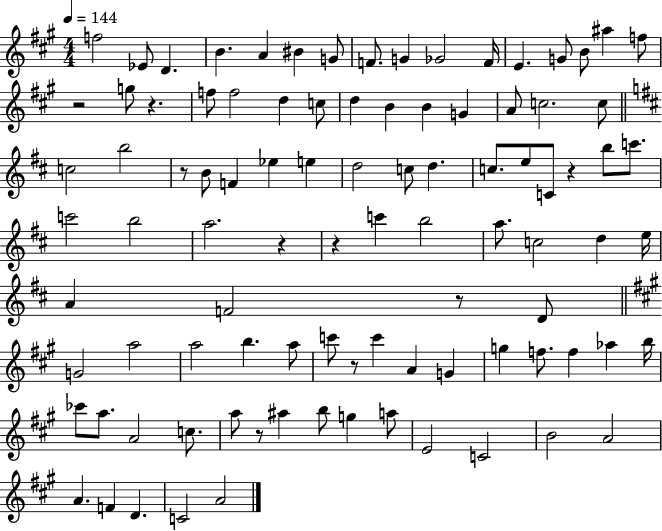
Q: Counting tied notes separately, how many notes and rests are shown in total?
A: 95